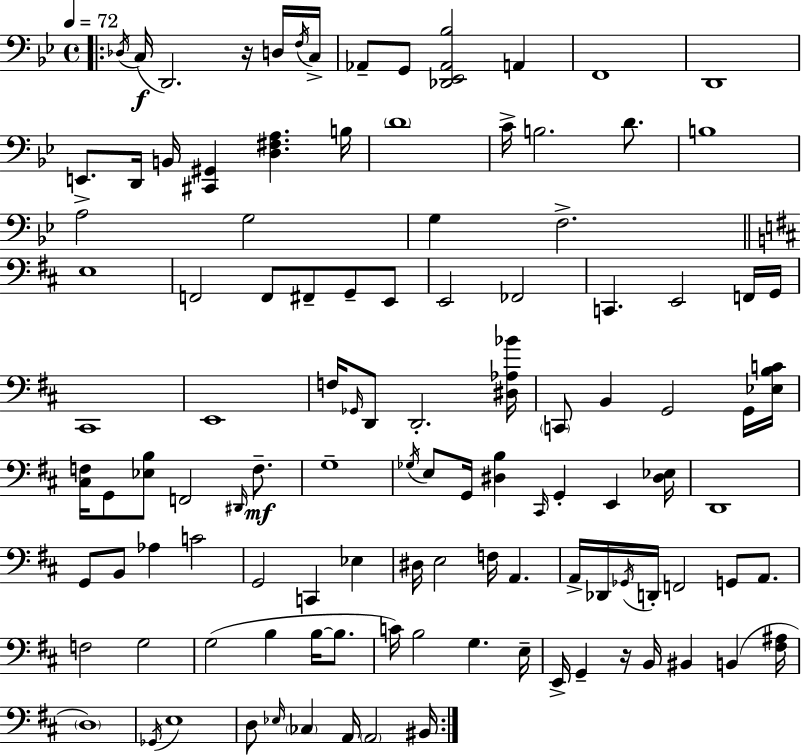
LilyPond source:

{
  \clef bass
  \time 4/4
  \defaultTimeSignature
  \key g \minor
  \tempo 4 = 72
  \repeat volta 2 { \bar ".|:" \acciaccatura { des16 }(\f c16 d,2.) r16 d16 \acciaccatura { f16 } c16-> | aes,8-- g,8 <des, ees, aes, bes>2 a,4 | f,1 | d,1 | \break e,8.-> d,16 b,16 <cis, gis,>4 <d fis a>4. b16 | \parenthesize d'1 | c'16-> b2. d'8. | b1 | \break a2 g2 | g4 f2.-> | \bar "||" \break \key d \major e1 | f,2 f,8 fis,8-- g,8-- e,8 | e,2 fes,2 | c,4. e,2 f,16 g,16 | \break cis,1 | e,1 | f16 \grace { ges,16 } d,8 d,2.-. <dis aes bes'>16 | \parenthesize c,8 b,4 g,2 g,16 <ees b c'>16 | \break <cis f>16 g,8 <ees b>8 f,2 \grace { dis,16 }\mf f8.-- | g1-- | \acciaccatura { ges16 } e8 g,16 <dis b>4 \grace { cis,16 } g,4-. e,4 <dis ees>16 | d,1 | \break g,8 b,8 aes4 c'2 | g,2 c,4 ees4 | dis16 e2 f16 a,4. | a,16-> des,16 \acciaccatura { ges,16 } d,16-. f,2 g,8 a,8. | \break f2 g2 | g2( b4 b16~ b8. | c'16) b2 g4. e16-- | e,16-> g,4-- r16 b,16 bis,4 b,4( <fis ais>16 | \break \parenthesize d1) | \acciaccatura { ges,16 } e1 | d8 \grace { ees16 } \parenthesize ces4 a,16 \parenthesize a,2 bis,16 | }
}